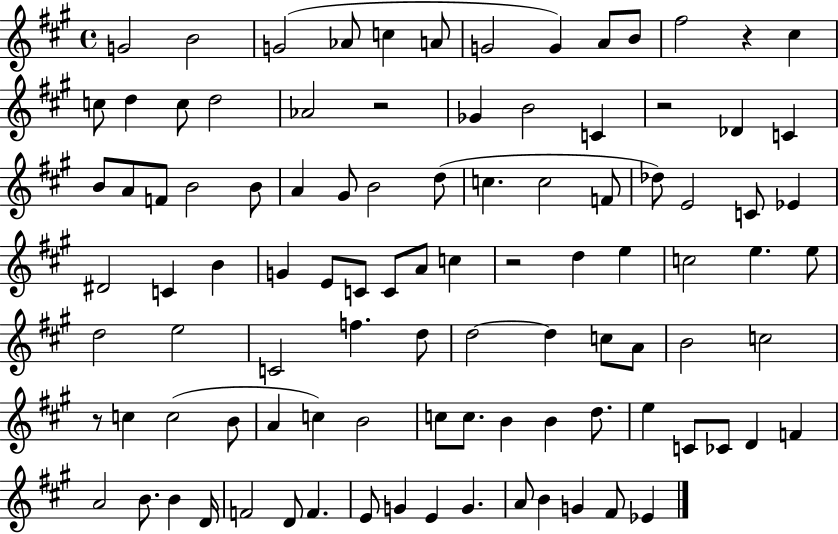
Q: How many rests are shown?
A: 5